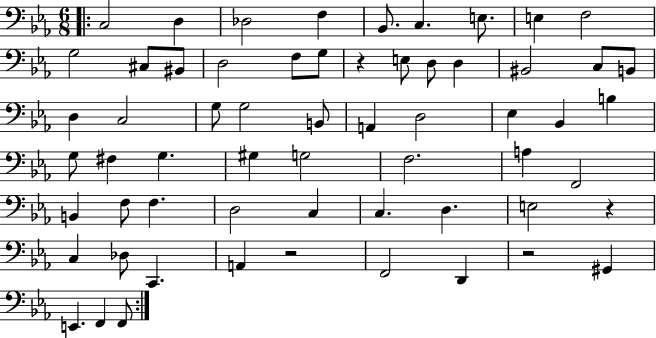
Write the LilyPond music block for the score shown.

{
  \clef bass
  \numericTimeSignature
  \time 6/8
  \key ees \major
  \repeat volta 2 { \bar ".|:" c2 d4 | des2 f4 | bes,8. c4. e8. | e4 f2 | \break g2 cis8 bis,8 | d2 f8 g8 | r4 e8 d8 d4 | bis,2 c8 b,8 | \break d4 c2 | g8 g2 b,8 | a,4 d2 | ees4 bes,4 b4 | \break g8 fis4 g4. | gis4 g2 | f2. | a4 f,2 | \break b,4 f8 f4. | d2 c4 | c4. d4. | e2 r4 | \break c4 des8 c,4. | a,4 r2 | f,2 d,4 | r2 gis,4 | \break e,4. f,4 f,8 | }
}